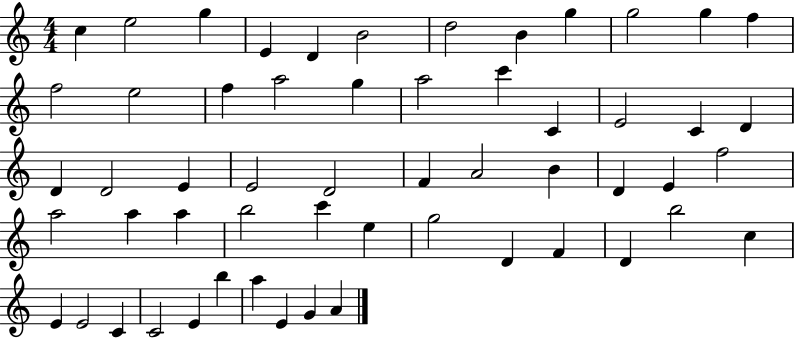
{
  \clef treble
  \numericTimeSignature
  \time 4/4
  \key c \major
  c''4 e''2 g''4 | e'4 d'4 b'2 | d''2 b'4 g''4 | g''2 g''4 f''4 | \break f''2 e''2 | f''4 a''2 g''4 | a''2 c'''4 c'4 | e'2 c'4 d'4 | \break d'4 d'2 e'4 | e'2 d'2 | f'4 a'2 b'4 | d'4 e'4 f''2 | \break a''2 a''4 a''4 | b''2 c'''4 e''4 | g''2 d'4 f'4 | d'4 b''2 c''4 | \break e'4 e'2 c'4 | c'2 e'4 b''4 | a''4 e'4 g'4 a'4 | \bar "|."
}